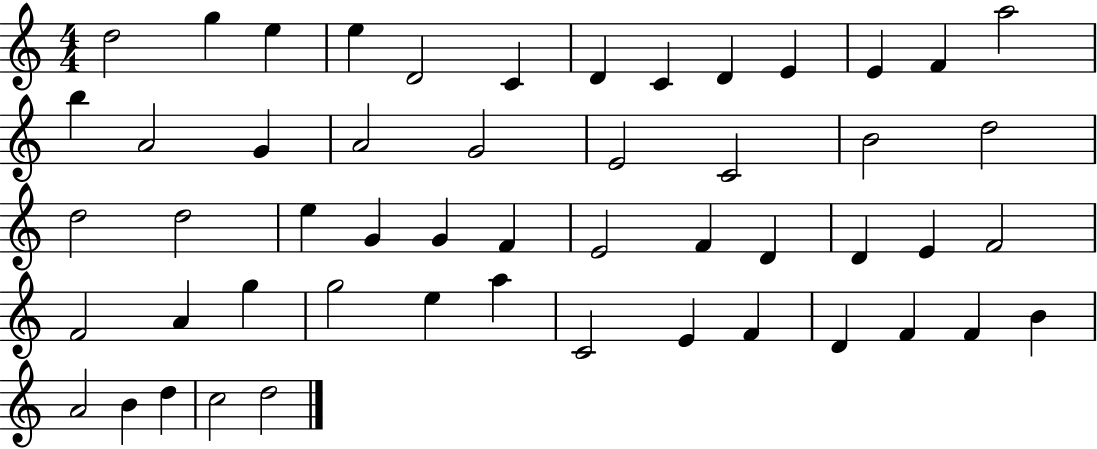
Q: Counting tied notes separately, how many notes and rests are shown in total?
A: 52